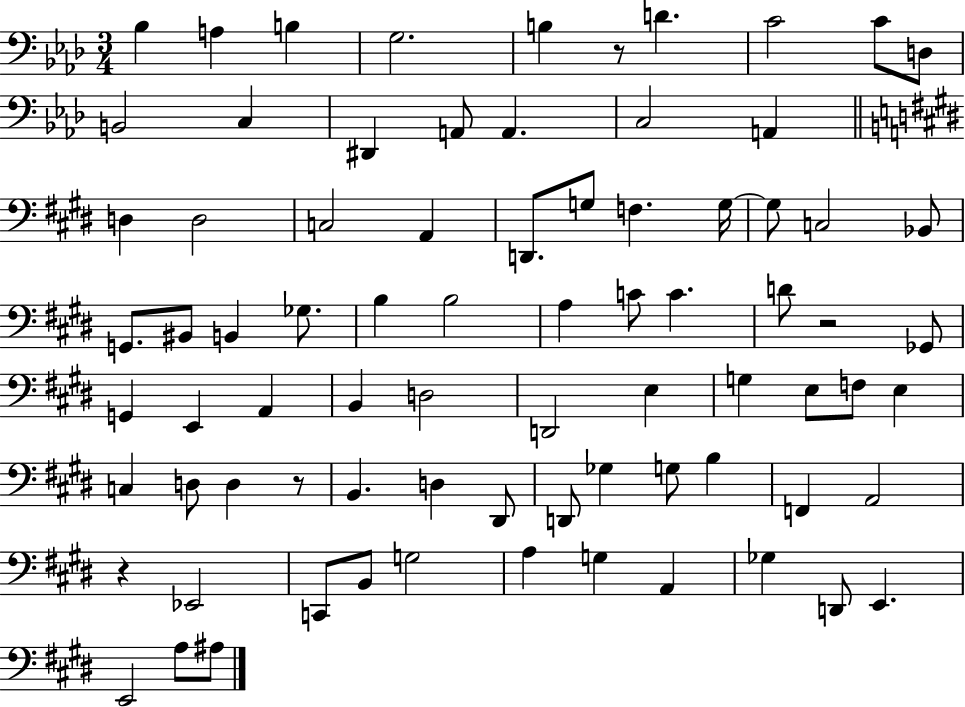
X:1
T:
M:3/4
L:1/8
K:Ab clef=bass
B,2 =A,2 =B,2 | G,6 | =B,2 z =D3 | C4 C =D, |
=B,,4 C,2 | ^D,,2 =A,, =A,,3 | C,4 =A,,2 ||
K:E clef=bass
=D,2 =D,4 | =C,4 A,,2 | =D,,3/2 =G, =F,3 =G,/2- | =G, =C,4 _B,, |
=G,,3/2 ^B,, =B,,2 _G,3/2 | B,2 B,4 | A,2 =C =C3 | =D z4 _G,, |
=G,,2 E,,2 A,,2 | B,,2 =D,4 | =D,,4 E,2 | =G,2 E, =F, E,2 |
=C,2 =D, =D,2 z | B,,3 =D,2 ^D,, | =D,, _G,2 =G, B,2 | =F,,2 A,,4 |
z2 _E,,4 | =C,, B,, =G,4 | A,2 =G,2 A,,2 | _G,2 =D,, E,,3 |
E,,4 A, ^A, |]